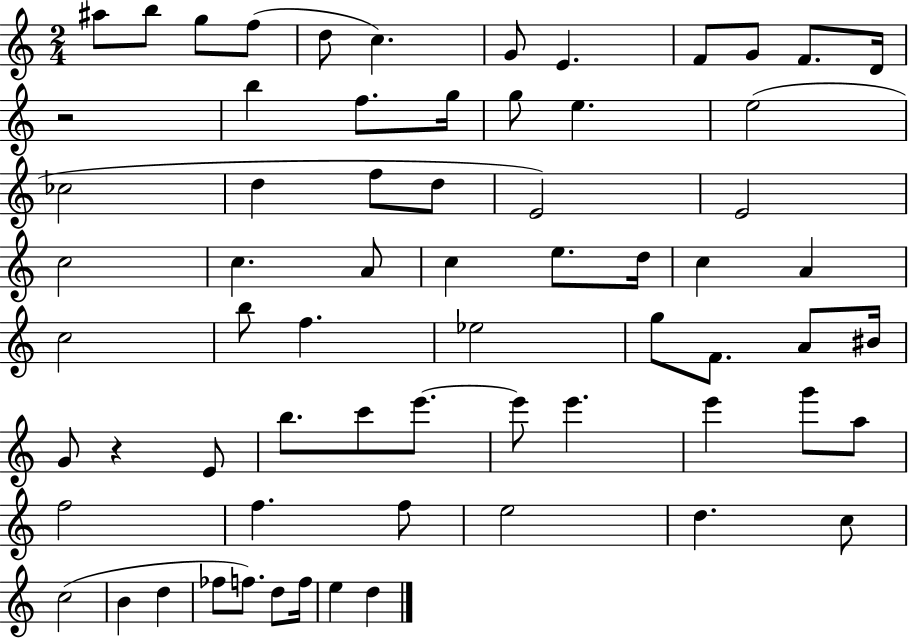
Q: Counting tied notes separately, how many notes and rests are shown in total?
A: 67